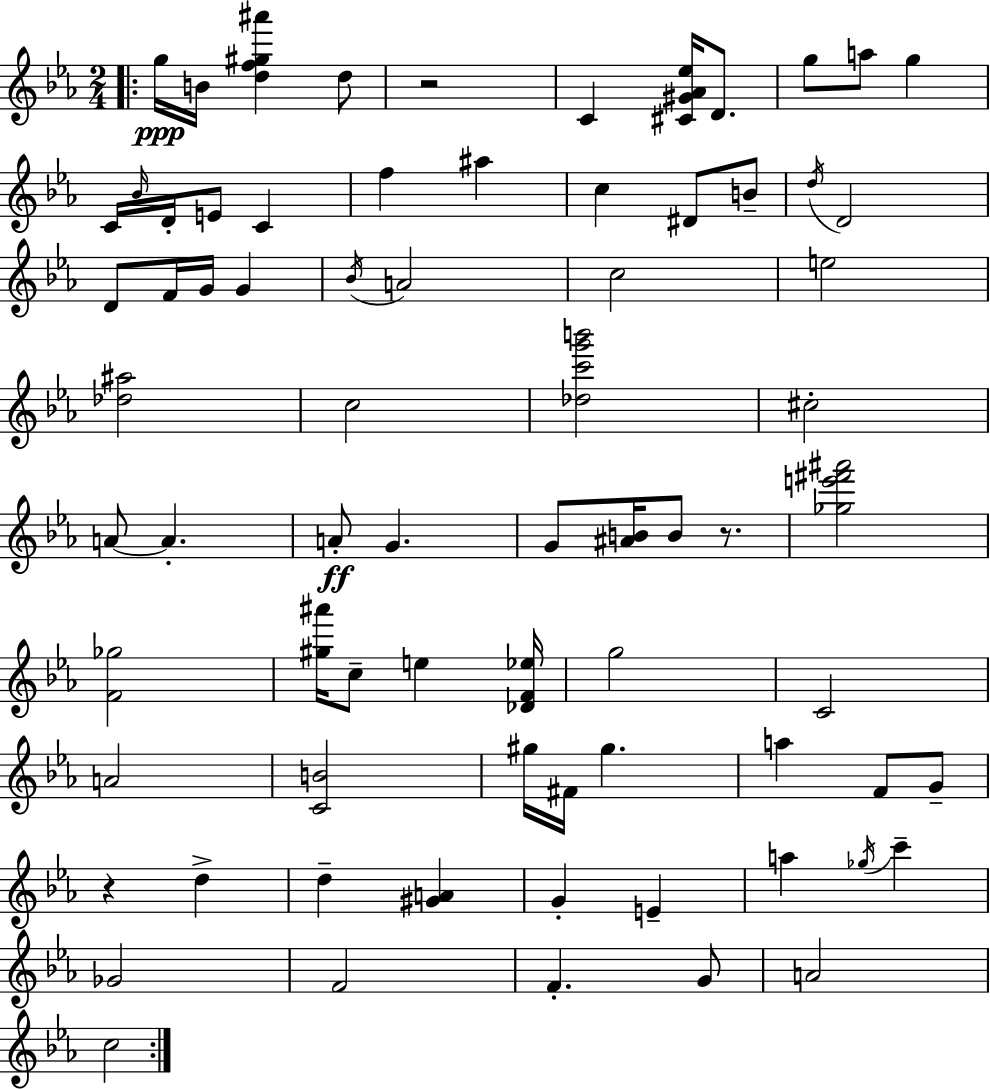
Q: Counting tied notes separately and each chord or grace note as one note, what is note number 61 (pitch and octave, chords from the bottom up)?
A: G4